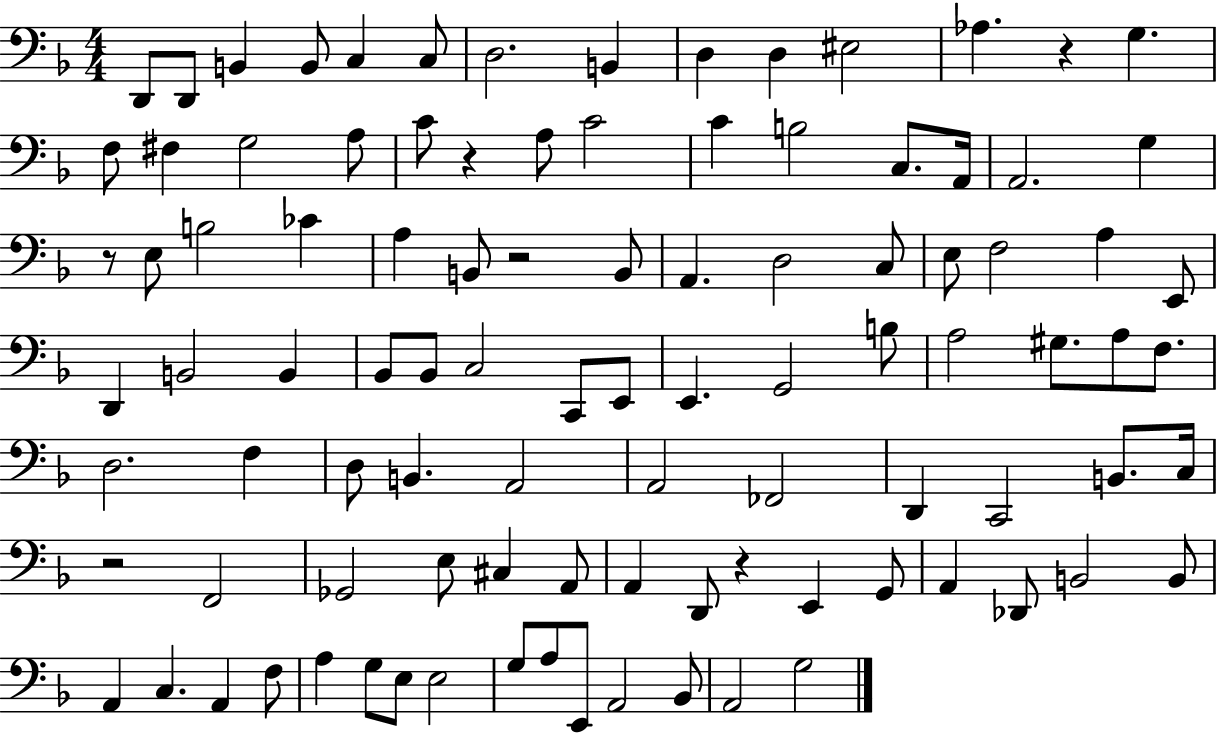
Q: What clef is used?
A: bass